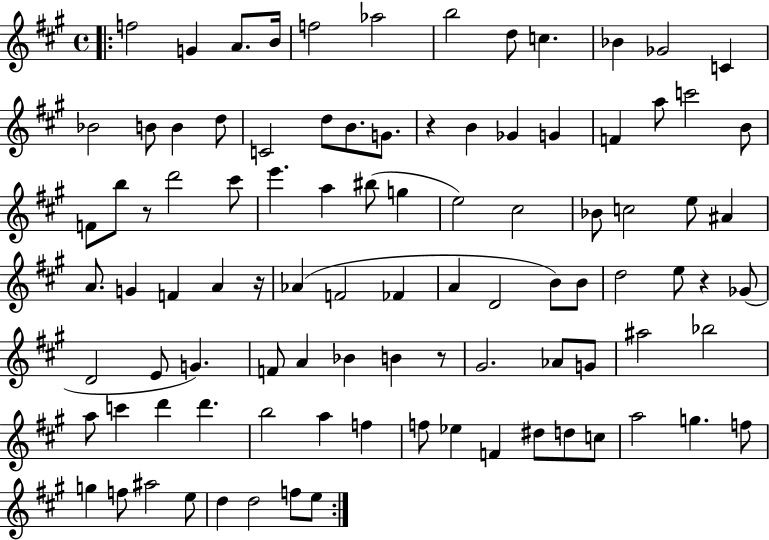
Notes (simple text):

F5/h G4/q A4/e. B4/s F5/h Ab5/h B5/h D5/e C5/q. Bb4/q Gb4/h C4/q Bb4/h B4/e B4/q D5/e C4/h D5/e B4/e. G4/e. R/q B4/q Gb4/q G4/q F4/q A5/e C6/h B4/e F4/e B5/e R/e D6/h C#6/e E6/q. A5/q B#5/e G5/q E5/h C#5/h Bb4/e C5/h E5/e A#4/q A4/e. G4/q F4/q A4/q R/s Ab4/q F4/h Fb4/q A4/q D4/h B4/e B4/e D5/h E5/e R/q Gb4/e D4/h E4/e G4/q. F4/e A4/q Bb4/q B4/q R/e G#4/h. Ab4/e G4/e A#5/h Bb5/h A5/e C6/q D6/q D6/q. B5/h A5/q F5/q F5/e Eb5/q F4/q D#5/e D5/e C5/e A5/h G5/q. F5/e G5/q F5/e A#5/h E5/e D5/q D5/h F5/e E5/e